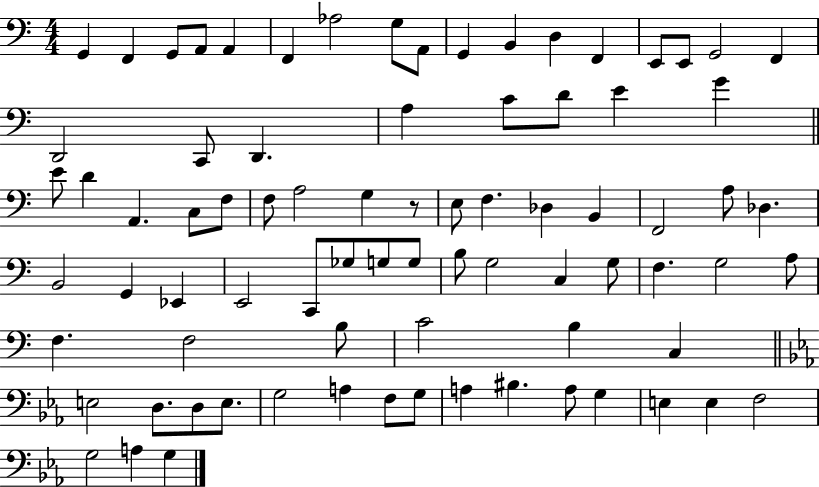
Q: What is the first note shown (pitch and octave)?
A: G2